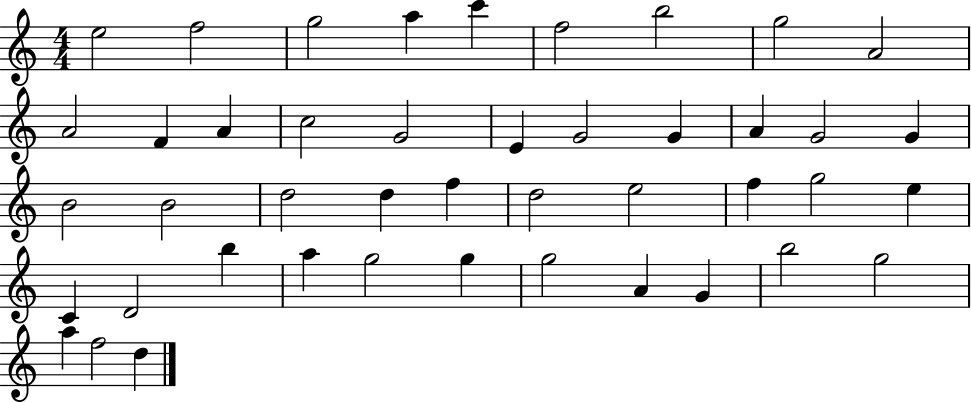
E5/h F5/h G5/h A5/q C6/q F5/h B5/h G5/h A4/h A4/h F4/q A4/q C5/h G4/h E4/q G4/h G4/q A4/q G4/h G4/q B4/h B4/h D5/h D5/q F5/q D5/h E5/h F5/q G5/h E5/q C4/q D4/h B5/q A5/q G5/h G5/q G5/h A4/q G4/q B5/h G5/h A5/q F5/h D5/q